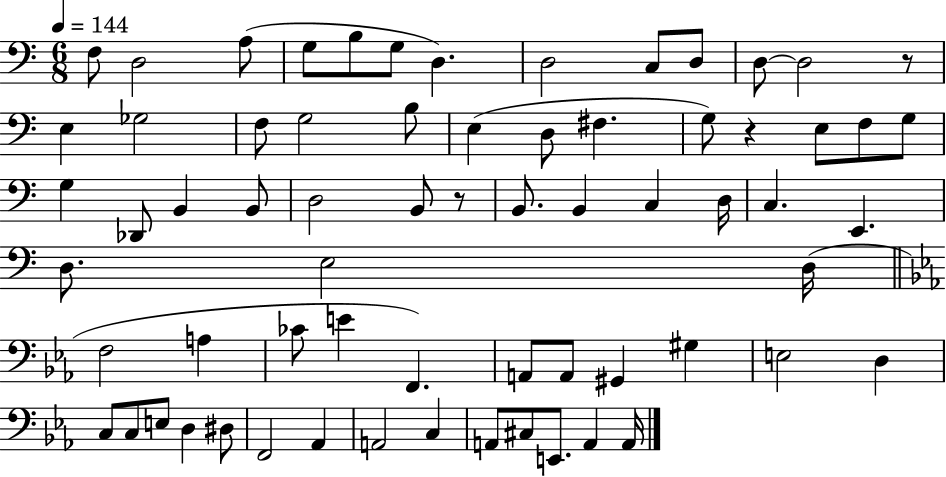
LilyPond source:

{
  \clef bass
  \numericTimeSignature
  \time 6/8
  \key c \major
  \tempo 4 = 144
  f8 d2 a8( | g8 b8 g8 d4.) | d2 c8 d8 | d8~ d2 r8 | \break e4 ges2 | f8 g2 b8 | e4( d8 fis4. | g8) r4 e8 f8 g8 | \break g4 des,8 b,4 b,8 | d2 b,8 r8 | b,8. b,4 c4 d16 | c4. e,4. | \break d8. e2 d16( | \bar "||" \break \key ees \major f2 a4 | ces'8 e'4 f,4.) | a,8 a,8 gis,4 gis4 | e2 d4 | \break c8 c8 e8 d4 dis8 | f,2 aes,4 | a,2 c4 | a,8 cis8 e,8. a,4 a,16 | \break \bar "|."
}